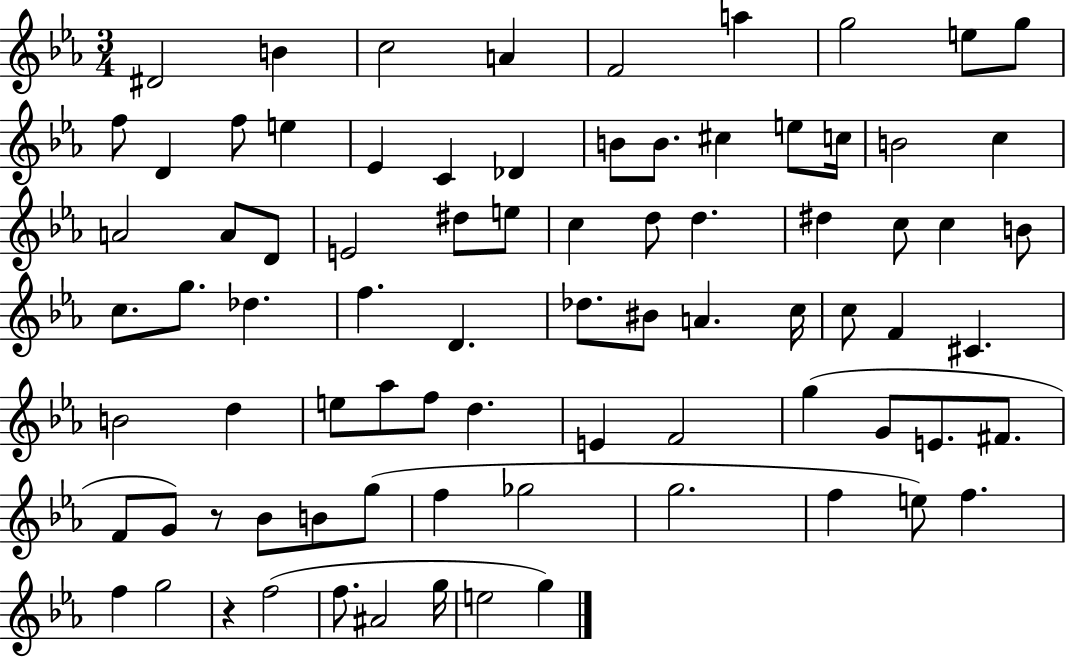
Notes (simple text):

D#4/h B4/q C5/h A4/q F4/h A5/q G5/h E5/e G5/e F5/e D4/q F5/e E5/q Eb4/q C4/q Db4/q B4/e B4/e. C#5/q E5/e C5/s B4/h C5/q A4/h A4/e D4/e E4/h D#5/e E5/e C5/q D5/e D5/q. D#5/q C5/e C5/q B4/e C5/e. G5/e. Db5/q. F5/q. D4/q. Db5/e. B#4/e A4/q. C5/s C5/e F4/q C#4/q. B4/h D5/q E5/e Ab5/e F5/e D5/q. E4/q F4/h G5/q G4/e E4/e. F#4/e. F4/e G4/e R/e Bb4/e B4/e G5/e F5/q Gb5/h G5/h. F5/q E5/e F5/q. F5/q G5/h R/q F5/h F5/e. A#4/h G5/s E5/h G5/q